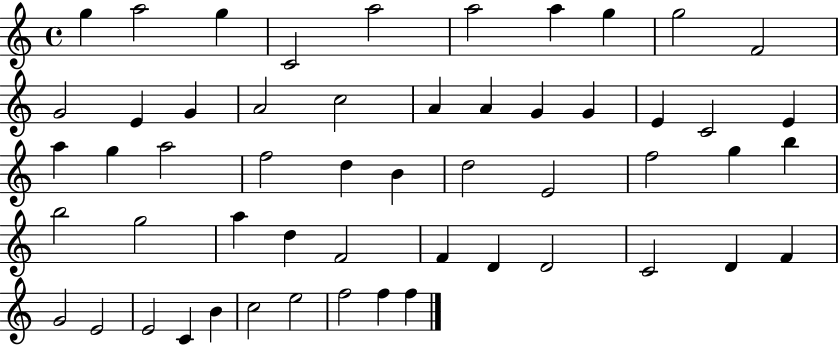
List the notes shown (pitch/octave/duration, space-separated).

G5/q A5/h G5/q C4/h A5/h A5/h A5/q G5/q G5/h F4/h G4/h E4/q G4/q A4/h C5/h A4/q A4/q G4/q G4/q E4/q C4/h E4/q A5/q G5/q A5/h F5/h D5/q B4/q D5/h E4/h F5/h G5/q B5/q B5/h G5/h A5/q D5/q F4/h F4/q D4/q D4/h C4/h D4/q F4/q G4/h E4/h E4/h C4/q B4/q C5/h E5/h F5/h F5/q F5/q